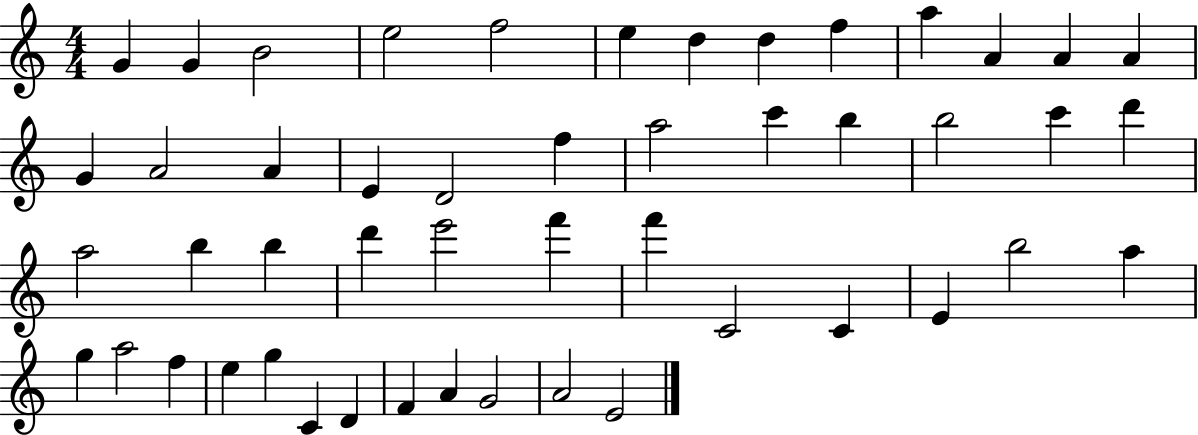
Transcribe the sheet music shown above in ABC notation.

X:1
T:
M:4/4
L:1/8
K:C
G2 G2 B4 | e4 f4 | e2 d2 d2 f2 | a2 A2 A2 A2 |
G2 A4 A2 | E2 D4 f2 | a4 c'2 b2 | b4 c'2 d'2 |
a4 b2 b2 | d'2 e'4 f'2 | f'2 C4 C2 | E2 b4 a2 |
g2 a4 f2 | e2 g2 C2 D2 | F2 A2 G4 | A4 E4 |]